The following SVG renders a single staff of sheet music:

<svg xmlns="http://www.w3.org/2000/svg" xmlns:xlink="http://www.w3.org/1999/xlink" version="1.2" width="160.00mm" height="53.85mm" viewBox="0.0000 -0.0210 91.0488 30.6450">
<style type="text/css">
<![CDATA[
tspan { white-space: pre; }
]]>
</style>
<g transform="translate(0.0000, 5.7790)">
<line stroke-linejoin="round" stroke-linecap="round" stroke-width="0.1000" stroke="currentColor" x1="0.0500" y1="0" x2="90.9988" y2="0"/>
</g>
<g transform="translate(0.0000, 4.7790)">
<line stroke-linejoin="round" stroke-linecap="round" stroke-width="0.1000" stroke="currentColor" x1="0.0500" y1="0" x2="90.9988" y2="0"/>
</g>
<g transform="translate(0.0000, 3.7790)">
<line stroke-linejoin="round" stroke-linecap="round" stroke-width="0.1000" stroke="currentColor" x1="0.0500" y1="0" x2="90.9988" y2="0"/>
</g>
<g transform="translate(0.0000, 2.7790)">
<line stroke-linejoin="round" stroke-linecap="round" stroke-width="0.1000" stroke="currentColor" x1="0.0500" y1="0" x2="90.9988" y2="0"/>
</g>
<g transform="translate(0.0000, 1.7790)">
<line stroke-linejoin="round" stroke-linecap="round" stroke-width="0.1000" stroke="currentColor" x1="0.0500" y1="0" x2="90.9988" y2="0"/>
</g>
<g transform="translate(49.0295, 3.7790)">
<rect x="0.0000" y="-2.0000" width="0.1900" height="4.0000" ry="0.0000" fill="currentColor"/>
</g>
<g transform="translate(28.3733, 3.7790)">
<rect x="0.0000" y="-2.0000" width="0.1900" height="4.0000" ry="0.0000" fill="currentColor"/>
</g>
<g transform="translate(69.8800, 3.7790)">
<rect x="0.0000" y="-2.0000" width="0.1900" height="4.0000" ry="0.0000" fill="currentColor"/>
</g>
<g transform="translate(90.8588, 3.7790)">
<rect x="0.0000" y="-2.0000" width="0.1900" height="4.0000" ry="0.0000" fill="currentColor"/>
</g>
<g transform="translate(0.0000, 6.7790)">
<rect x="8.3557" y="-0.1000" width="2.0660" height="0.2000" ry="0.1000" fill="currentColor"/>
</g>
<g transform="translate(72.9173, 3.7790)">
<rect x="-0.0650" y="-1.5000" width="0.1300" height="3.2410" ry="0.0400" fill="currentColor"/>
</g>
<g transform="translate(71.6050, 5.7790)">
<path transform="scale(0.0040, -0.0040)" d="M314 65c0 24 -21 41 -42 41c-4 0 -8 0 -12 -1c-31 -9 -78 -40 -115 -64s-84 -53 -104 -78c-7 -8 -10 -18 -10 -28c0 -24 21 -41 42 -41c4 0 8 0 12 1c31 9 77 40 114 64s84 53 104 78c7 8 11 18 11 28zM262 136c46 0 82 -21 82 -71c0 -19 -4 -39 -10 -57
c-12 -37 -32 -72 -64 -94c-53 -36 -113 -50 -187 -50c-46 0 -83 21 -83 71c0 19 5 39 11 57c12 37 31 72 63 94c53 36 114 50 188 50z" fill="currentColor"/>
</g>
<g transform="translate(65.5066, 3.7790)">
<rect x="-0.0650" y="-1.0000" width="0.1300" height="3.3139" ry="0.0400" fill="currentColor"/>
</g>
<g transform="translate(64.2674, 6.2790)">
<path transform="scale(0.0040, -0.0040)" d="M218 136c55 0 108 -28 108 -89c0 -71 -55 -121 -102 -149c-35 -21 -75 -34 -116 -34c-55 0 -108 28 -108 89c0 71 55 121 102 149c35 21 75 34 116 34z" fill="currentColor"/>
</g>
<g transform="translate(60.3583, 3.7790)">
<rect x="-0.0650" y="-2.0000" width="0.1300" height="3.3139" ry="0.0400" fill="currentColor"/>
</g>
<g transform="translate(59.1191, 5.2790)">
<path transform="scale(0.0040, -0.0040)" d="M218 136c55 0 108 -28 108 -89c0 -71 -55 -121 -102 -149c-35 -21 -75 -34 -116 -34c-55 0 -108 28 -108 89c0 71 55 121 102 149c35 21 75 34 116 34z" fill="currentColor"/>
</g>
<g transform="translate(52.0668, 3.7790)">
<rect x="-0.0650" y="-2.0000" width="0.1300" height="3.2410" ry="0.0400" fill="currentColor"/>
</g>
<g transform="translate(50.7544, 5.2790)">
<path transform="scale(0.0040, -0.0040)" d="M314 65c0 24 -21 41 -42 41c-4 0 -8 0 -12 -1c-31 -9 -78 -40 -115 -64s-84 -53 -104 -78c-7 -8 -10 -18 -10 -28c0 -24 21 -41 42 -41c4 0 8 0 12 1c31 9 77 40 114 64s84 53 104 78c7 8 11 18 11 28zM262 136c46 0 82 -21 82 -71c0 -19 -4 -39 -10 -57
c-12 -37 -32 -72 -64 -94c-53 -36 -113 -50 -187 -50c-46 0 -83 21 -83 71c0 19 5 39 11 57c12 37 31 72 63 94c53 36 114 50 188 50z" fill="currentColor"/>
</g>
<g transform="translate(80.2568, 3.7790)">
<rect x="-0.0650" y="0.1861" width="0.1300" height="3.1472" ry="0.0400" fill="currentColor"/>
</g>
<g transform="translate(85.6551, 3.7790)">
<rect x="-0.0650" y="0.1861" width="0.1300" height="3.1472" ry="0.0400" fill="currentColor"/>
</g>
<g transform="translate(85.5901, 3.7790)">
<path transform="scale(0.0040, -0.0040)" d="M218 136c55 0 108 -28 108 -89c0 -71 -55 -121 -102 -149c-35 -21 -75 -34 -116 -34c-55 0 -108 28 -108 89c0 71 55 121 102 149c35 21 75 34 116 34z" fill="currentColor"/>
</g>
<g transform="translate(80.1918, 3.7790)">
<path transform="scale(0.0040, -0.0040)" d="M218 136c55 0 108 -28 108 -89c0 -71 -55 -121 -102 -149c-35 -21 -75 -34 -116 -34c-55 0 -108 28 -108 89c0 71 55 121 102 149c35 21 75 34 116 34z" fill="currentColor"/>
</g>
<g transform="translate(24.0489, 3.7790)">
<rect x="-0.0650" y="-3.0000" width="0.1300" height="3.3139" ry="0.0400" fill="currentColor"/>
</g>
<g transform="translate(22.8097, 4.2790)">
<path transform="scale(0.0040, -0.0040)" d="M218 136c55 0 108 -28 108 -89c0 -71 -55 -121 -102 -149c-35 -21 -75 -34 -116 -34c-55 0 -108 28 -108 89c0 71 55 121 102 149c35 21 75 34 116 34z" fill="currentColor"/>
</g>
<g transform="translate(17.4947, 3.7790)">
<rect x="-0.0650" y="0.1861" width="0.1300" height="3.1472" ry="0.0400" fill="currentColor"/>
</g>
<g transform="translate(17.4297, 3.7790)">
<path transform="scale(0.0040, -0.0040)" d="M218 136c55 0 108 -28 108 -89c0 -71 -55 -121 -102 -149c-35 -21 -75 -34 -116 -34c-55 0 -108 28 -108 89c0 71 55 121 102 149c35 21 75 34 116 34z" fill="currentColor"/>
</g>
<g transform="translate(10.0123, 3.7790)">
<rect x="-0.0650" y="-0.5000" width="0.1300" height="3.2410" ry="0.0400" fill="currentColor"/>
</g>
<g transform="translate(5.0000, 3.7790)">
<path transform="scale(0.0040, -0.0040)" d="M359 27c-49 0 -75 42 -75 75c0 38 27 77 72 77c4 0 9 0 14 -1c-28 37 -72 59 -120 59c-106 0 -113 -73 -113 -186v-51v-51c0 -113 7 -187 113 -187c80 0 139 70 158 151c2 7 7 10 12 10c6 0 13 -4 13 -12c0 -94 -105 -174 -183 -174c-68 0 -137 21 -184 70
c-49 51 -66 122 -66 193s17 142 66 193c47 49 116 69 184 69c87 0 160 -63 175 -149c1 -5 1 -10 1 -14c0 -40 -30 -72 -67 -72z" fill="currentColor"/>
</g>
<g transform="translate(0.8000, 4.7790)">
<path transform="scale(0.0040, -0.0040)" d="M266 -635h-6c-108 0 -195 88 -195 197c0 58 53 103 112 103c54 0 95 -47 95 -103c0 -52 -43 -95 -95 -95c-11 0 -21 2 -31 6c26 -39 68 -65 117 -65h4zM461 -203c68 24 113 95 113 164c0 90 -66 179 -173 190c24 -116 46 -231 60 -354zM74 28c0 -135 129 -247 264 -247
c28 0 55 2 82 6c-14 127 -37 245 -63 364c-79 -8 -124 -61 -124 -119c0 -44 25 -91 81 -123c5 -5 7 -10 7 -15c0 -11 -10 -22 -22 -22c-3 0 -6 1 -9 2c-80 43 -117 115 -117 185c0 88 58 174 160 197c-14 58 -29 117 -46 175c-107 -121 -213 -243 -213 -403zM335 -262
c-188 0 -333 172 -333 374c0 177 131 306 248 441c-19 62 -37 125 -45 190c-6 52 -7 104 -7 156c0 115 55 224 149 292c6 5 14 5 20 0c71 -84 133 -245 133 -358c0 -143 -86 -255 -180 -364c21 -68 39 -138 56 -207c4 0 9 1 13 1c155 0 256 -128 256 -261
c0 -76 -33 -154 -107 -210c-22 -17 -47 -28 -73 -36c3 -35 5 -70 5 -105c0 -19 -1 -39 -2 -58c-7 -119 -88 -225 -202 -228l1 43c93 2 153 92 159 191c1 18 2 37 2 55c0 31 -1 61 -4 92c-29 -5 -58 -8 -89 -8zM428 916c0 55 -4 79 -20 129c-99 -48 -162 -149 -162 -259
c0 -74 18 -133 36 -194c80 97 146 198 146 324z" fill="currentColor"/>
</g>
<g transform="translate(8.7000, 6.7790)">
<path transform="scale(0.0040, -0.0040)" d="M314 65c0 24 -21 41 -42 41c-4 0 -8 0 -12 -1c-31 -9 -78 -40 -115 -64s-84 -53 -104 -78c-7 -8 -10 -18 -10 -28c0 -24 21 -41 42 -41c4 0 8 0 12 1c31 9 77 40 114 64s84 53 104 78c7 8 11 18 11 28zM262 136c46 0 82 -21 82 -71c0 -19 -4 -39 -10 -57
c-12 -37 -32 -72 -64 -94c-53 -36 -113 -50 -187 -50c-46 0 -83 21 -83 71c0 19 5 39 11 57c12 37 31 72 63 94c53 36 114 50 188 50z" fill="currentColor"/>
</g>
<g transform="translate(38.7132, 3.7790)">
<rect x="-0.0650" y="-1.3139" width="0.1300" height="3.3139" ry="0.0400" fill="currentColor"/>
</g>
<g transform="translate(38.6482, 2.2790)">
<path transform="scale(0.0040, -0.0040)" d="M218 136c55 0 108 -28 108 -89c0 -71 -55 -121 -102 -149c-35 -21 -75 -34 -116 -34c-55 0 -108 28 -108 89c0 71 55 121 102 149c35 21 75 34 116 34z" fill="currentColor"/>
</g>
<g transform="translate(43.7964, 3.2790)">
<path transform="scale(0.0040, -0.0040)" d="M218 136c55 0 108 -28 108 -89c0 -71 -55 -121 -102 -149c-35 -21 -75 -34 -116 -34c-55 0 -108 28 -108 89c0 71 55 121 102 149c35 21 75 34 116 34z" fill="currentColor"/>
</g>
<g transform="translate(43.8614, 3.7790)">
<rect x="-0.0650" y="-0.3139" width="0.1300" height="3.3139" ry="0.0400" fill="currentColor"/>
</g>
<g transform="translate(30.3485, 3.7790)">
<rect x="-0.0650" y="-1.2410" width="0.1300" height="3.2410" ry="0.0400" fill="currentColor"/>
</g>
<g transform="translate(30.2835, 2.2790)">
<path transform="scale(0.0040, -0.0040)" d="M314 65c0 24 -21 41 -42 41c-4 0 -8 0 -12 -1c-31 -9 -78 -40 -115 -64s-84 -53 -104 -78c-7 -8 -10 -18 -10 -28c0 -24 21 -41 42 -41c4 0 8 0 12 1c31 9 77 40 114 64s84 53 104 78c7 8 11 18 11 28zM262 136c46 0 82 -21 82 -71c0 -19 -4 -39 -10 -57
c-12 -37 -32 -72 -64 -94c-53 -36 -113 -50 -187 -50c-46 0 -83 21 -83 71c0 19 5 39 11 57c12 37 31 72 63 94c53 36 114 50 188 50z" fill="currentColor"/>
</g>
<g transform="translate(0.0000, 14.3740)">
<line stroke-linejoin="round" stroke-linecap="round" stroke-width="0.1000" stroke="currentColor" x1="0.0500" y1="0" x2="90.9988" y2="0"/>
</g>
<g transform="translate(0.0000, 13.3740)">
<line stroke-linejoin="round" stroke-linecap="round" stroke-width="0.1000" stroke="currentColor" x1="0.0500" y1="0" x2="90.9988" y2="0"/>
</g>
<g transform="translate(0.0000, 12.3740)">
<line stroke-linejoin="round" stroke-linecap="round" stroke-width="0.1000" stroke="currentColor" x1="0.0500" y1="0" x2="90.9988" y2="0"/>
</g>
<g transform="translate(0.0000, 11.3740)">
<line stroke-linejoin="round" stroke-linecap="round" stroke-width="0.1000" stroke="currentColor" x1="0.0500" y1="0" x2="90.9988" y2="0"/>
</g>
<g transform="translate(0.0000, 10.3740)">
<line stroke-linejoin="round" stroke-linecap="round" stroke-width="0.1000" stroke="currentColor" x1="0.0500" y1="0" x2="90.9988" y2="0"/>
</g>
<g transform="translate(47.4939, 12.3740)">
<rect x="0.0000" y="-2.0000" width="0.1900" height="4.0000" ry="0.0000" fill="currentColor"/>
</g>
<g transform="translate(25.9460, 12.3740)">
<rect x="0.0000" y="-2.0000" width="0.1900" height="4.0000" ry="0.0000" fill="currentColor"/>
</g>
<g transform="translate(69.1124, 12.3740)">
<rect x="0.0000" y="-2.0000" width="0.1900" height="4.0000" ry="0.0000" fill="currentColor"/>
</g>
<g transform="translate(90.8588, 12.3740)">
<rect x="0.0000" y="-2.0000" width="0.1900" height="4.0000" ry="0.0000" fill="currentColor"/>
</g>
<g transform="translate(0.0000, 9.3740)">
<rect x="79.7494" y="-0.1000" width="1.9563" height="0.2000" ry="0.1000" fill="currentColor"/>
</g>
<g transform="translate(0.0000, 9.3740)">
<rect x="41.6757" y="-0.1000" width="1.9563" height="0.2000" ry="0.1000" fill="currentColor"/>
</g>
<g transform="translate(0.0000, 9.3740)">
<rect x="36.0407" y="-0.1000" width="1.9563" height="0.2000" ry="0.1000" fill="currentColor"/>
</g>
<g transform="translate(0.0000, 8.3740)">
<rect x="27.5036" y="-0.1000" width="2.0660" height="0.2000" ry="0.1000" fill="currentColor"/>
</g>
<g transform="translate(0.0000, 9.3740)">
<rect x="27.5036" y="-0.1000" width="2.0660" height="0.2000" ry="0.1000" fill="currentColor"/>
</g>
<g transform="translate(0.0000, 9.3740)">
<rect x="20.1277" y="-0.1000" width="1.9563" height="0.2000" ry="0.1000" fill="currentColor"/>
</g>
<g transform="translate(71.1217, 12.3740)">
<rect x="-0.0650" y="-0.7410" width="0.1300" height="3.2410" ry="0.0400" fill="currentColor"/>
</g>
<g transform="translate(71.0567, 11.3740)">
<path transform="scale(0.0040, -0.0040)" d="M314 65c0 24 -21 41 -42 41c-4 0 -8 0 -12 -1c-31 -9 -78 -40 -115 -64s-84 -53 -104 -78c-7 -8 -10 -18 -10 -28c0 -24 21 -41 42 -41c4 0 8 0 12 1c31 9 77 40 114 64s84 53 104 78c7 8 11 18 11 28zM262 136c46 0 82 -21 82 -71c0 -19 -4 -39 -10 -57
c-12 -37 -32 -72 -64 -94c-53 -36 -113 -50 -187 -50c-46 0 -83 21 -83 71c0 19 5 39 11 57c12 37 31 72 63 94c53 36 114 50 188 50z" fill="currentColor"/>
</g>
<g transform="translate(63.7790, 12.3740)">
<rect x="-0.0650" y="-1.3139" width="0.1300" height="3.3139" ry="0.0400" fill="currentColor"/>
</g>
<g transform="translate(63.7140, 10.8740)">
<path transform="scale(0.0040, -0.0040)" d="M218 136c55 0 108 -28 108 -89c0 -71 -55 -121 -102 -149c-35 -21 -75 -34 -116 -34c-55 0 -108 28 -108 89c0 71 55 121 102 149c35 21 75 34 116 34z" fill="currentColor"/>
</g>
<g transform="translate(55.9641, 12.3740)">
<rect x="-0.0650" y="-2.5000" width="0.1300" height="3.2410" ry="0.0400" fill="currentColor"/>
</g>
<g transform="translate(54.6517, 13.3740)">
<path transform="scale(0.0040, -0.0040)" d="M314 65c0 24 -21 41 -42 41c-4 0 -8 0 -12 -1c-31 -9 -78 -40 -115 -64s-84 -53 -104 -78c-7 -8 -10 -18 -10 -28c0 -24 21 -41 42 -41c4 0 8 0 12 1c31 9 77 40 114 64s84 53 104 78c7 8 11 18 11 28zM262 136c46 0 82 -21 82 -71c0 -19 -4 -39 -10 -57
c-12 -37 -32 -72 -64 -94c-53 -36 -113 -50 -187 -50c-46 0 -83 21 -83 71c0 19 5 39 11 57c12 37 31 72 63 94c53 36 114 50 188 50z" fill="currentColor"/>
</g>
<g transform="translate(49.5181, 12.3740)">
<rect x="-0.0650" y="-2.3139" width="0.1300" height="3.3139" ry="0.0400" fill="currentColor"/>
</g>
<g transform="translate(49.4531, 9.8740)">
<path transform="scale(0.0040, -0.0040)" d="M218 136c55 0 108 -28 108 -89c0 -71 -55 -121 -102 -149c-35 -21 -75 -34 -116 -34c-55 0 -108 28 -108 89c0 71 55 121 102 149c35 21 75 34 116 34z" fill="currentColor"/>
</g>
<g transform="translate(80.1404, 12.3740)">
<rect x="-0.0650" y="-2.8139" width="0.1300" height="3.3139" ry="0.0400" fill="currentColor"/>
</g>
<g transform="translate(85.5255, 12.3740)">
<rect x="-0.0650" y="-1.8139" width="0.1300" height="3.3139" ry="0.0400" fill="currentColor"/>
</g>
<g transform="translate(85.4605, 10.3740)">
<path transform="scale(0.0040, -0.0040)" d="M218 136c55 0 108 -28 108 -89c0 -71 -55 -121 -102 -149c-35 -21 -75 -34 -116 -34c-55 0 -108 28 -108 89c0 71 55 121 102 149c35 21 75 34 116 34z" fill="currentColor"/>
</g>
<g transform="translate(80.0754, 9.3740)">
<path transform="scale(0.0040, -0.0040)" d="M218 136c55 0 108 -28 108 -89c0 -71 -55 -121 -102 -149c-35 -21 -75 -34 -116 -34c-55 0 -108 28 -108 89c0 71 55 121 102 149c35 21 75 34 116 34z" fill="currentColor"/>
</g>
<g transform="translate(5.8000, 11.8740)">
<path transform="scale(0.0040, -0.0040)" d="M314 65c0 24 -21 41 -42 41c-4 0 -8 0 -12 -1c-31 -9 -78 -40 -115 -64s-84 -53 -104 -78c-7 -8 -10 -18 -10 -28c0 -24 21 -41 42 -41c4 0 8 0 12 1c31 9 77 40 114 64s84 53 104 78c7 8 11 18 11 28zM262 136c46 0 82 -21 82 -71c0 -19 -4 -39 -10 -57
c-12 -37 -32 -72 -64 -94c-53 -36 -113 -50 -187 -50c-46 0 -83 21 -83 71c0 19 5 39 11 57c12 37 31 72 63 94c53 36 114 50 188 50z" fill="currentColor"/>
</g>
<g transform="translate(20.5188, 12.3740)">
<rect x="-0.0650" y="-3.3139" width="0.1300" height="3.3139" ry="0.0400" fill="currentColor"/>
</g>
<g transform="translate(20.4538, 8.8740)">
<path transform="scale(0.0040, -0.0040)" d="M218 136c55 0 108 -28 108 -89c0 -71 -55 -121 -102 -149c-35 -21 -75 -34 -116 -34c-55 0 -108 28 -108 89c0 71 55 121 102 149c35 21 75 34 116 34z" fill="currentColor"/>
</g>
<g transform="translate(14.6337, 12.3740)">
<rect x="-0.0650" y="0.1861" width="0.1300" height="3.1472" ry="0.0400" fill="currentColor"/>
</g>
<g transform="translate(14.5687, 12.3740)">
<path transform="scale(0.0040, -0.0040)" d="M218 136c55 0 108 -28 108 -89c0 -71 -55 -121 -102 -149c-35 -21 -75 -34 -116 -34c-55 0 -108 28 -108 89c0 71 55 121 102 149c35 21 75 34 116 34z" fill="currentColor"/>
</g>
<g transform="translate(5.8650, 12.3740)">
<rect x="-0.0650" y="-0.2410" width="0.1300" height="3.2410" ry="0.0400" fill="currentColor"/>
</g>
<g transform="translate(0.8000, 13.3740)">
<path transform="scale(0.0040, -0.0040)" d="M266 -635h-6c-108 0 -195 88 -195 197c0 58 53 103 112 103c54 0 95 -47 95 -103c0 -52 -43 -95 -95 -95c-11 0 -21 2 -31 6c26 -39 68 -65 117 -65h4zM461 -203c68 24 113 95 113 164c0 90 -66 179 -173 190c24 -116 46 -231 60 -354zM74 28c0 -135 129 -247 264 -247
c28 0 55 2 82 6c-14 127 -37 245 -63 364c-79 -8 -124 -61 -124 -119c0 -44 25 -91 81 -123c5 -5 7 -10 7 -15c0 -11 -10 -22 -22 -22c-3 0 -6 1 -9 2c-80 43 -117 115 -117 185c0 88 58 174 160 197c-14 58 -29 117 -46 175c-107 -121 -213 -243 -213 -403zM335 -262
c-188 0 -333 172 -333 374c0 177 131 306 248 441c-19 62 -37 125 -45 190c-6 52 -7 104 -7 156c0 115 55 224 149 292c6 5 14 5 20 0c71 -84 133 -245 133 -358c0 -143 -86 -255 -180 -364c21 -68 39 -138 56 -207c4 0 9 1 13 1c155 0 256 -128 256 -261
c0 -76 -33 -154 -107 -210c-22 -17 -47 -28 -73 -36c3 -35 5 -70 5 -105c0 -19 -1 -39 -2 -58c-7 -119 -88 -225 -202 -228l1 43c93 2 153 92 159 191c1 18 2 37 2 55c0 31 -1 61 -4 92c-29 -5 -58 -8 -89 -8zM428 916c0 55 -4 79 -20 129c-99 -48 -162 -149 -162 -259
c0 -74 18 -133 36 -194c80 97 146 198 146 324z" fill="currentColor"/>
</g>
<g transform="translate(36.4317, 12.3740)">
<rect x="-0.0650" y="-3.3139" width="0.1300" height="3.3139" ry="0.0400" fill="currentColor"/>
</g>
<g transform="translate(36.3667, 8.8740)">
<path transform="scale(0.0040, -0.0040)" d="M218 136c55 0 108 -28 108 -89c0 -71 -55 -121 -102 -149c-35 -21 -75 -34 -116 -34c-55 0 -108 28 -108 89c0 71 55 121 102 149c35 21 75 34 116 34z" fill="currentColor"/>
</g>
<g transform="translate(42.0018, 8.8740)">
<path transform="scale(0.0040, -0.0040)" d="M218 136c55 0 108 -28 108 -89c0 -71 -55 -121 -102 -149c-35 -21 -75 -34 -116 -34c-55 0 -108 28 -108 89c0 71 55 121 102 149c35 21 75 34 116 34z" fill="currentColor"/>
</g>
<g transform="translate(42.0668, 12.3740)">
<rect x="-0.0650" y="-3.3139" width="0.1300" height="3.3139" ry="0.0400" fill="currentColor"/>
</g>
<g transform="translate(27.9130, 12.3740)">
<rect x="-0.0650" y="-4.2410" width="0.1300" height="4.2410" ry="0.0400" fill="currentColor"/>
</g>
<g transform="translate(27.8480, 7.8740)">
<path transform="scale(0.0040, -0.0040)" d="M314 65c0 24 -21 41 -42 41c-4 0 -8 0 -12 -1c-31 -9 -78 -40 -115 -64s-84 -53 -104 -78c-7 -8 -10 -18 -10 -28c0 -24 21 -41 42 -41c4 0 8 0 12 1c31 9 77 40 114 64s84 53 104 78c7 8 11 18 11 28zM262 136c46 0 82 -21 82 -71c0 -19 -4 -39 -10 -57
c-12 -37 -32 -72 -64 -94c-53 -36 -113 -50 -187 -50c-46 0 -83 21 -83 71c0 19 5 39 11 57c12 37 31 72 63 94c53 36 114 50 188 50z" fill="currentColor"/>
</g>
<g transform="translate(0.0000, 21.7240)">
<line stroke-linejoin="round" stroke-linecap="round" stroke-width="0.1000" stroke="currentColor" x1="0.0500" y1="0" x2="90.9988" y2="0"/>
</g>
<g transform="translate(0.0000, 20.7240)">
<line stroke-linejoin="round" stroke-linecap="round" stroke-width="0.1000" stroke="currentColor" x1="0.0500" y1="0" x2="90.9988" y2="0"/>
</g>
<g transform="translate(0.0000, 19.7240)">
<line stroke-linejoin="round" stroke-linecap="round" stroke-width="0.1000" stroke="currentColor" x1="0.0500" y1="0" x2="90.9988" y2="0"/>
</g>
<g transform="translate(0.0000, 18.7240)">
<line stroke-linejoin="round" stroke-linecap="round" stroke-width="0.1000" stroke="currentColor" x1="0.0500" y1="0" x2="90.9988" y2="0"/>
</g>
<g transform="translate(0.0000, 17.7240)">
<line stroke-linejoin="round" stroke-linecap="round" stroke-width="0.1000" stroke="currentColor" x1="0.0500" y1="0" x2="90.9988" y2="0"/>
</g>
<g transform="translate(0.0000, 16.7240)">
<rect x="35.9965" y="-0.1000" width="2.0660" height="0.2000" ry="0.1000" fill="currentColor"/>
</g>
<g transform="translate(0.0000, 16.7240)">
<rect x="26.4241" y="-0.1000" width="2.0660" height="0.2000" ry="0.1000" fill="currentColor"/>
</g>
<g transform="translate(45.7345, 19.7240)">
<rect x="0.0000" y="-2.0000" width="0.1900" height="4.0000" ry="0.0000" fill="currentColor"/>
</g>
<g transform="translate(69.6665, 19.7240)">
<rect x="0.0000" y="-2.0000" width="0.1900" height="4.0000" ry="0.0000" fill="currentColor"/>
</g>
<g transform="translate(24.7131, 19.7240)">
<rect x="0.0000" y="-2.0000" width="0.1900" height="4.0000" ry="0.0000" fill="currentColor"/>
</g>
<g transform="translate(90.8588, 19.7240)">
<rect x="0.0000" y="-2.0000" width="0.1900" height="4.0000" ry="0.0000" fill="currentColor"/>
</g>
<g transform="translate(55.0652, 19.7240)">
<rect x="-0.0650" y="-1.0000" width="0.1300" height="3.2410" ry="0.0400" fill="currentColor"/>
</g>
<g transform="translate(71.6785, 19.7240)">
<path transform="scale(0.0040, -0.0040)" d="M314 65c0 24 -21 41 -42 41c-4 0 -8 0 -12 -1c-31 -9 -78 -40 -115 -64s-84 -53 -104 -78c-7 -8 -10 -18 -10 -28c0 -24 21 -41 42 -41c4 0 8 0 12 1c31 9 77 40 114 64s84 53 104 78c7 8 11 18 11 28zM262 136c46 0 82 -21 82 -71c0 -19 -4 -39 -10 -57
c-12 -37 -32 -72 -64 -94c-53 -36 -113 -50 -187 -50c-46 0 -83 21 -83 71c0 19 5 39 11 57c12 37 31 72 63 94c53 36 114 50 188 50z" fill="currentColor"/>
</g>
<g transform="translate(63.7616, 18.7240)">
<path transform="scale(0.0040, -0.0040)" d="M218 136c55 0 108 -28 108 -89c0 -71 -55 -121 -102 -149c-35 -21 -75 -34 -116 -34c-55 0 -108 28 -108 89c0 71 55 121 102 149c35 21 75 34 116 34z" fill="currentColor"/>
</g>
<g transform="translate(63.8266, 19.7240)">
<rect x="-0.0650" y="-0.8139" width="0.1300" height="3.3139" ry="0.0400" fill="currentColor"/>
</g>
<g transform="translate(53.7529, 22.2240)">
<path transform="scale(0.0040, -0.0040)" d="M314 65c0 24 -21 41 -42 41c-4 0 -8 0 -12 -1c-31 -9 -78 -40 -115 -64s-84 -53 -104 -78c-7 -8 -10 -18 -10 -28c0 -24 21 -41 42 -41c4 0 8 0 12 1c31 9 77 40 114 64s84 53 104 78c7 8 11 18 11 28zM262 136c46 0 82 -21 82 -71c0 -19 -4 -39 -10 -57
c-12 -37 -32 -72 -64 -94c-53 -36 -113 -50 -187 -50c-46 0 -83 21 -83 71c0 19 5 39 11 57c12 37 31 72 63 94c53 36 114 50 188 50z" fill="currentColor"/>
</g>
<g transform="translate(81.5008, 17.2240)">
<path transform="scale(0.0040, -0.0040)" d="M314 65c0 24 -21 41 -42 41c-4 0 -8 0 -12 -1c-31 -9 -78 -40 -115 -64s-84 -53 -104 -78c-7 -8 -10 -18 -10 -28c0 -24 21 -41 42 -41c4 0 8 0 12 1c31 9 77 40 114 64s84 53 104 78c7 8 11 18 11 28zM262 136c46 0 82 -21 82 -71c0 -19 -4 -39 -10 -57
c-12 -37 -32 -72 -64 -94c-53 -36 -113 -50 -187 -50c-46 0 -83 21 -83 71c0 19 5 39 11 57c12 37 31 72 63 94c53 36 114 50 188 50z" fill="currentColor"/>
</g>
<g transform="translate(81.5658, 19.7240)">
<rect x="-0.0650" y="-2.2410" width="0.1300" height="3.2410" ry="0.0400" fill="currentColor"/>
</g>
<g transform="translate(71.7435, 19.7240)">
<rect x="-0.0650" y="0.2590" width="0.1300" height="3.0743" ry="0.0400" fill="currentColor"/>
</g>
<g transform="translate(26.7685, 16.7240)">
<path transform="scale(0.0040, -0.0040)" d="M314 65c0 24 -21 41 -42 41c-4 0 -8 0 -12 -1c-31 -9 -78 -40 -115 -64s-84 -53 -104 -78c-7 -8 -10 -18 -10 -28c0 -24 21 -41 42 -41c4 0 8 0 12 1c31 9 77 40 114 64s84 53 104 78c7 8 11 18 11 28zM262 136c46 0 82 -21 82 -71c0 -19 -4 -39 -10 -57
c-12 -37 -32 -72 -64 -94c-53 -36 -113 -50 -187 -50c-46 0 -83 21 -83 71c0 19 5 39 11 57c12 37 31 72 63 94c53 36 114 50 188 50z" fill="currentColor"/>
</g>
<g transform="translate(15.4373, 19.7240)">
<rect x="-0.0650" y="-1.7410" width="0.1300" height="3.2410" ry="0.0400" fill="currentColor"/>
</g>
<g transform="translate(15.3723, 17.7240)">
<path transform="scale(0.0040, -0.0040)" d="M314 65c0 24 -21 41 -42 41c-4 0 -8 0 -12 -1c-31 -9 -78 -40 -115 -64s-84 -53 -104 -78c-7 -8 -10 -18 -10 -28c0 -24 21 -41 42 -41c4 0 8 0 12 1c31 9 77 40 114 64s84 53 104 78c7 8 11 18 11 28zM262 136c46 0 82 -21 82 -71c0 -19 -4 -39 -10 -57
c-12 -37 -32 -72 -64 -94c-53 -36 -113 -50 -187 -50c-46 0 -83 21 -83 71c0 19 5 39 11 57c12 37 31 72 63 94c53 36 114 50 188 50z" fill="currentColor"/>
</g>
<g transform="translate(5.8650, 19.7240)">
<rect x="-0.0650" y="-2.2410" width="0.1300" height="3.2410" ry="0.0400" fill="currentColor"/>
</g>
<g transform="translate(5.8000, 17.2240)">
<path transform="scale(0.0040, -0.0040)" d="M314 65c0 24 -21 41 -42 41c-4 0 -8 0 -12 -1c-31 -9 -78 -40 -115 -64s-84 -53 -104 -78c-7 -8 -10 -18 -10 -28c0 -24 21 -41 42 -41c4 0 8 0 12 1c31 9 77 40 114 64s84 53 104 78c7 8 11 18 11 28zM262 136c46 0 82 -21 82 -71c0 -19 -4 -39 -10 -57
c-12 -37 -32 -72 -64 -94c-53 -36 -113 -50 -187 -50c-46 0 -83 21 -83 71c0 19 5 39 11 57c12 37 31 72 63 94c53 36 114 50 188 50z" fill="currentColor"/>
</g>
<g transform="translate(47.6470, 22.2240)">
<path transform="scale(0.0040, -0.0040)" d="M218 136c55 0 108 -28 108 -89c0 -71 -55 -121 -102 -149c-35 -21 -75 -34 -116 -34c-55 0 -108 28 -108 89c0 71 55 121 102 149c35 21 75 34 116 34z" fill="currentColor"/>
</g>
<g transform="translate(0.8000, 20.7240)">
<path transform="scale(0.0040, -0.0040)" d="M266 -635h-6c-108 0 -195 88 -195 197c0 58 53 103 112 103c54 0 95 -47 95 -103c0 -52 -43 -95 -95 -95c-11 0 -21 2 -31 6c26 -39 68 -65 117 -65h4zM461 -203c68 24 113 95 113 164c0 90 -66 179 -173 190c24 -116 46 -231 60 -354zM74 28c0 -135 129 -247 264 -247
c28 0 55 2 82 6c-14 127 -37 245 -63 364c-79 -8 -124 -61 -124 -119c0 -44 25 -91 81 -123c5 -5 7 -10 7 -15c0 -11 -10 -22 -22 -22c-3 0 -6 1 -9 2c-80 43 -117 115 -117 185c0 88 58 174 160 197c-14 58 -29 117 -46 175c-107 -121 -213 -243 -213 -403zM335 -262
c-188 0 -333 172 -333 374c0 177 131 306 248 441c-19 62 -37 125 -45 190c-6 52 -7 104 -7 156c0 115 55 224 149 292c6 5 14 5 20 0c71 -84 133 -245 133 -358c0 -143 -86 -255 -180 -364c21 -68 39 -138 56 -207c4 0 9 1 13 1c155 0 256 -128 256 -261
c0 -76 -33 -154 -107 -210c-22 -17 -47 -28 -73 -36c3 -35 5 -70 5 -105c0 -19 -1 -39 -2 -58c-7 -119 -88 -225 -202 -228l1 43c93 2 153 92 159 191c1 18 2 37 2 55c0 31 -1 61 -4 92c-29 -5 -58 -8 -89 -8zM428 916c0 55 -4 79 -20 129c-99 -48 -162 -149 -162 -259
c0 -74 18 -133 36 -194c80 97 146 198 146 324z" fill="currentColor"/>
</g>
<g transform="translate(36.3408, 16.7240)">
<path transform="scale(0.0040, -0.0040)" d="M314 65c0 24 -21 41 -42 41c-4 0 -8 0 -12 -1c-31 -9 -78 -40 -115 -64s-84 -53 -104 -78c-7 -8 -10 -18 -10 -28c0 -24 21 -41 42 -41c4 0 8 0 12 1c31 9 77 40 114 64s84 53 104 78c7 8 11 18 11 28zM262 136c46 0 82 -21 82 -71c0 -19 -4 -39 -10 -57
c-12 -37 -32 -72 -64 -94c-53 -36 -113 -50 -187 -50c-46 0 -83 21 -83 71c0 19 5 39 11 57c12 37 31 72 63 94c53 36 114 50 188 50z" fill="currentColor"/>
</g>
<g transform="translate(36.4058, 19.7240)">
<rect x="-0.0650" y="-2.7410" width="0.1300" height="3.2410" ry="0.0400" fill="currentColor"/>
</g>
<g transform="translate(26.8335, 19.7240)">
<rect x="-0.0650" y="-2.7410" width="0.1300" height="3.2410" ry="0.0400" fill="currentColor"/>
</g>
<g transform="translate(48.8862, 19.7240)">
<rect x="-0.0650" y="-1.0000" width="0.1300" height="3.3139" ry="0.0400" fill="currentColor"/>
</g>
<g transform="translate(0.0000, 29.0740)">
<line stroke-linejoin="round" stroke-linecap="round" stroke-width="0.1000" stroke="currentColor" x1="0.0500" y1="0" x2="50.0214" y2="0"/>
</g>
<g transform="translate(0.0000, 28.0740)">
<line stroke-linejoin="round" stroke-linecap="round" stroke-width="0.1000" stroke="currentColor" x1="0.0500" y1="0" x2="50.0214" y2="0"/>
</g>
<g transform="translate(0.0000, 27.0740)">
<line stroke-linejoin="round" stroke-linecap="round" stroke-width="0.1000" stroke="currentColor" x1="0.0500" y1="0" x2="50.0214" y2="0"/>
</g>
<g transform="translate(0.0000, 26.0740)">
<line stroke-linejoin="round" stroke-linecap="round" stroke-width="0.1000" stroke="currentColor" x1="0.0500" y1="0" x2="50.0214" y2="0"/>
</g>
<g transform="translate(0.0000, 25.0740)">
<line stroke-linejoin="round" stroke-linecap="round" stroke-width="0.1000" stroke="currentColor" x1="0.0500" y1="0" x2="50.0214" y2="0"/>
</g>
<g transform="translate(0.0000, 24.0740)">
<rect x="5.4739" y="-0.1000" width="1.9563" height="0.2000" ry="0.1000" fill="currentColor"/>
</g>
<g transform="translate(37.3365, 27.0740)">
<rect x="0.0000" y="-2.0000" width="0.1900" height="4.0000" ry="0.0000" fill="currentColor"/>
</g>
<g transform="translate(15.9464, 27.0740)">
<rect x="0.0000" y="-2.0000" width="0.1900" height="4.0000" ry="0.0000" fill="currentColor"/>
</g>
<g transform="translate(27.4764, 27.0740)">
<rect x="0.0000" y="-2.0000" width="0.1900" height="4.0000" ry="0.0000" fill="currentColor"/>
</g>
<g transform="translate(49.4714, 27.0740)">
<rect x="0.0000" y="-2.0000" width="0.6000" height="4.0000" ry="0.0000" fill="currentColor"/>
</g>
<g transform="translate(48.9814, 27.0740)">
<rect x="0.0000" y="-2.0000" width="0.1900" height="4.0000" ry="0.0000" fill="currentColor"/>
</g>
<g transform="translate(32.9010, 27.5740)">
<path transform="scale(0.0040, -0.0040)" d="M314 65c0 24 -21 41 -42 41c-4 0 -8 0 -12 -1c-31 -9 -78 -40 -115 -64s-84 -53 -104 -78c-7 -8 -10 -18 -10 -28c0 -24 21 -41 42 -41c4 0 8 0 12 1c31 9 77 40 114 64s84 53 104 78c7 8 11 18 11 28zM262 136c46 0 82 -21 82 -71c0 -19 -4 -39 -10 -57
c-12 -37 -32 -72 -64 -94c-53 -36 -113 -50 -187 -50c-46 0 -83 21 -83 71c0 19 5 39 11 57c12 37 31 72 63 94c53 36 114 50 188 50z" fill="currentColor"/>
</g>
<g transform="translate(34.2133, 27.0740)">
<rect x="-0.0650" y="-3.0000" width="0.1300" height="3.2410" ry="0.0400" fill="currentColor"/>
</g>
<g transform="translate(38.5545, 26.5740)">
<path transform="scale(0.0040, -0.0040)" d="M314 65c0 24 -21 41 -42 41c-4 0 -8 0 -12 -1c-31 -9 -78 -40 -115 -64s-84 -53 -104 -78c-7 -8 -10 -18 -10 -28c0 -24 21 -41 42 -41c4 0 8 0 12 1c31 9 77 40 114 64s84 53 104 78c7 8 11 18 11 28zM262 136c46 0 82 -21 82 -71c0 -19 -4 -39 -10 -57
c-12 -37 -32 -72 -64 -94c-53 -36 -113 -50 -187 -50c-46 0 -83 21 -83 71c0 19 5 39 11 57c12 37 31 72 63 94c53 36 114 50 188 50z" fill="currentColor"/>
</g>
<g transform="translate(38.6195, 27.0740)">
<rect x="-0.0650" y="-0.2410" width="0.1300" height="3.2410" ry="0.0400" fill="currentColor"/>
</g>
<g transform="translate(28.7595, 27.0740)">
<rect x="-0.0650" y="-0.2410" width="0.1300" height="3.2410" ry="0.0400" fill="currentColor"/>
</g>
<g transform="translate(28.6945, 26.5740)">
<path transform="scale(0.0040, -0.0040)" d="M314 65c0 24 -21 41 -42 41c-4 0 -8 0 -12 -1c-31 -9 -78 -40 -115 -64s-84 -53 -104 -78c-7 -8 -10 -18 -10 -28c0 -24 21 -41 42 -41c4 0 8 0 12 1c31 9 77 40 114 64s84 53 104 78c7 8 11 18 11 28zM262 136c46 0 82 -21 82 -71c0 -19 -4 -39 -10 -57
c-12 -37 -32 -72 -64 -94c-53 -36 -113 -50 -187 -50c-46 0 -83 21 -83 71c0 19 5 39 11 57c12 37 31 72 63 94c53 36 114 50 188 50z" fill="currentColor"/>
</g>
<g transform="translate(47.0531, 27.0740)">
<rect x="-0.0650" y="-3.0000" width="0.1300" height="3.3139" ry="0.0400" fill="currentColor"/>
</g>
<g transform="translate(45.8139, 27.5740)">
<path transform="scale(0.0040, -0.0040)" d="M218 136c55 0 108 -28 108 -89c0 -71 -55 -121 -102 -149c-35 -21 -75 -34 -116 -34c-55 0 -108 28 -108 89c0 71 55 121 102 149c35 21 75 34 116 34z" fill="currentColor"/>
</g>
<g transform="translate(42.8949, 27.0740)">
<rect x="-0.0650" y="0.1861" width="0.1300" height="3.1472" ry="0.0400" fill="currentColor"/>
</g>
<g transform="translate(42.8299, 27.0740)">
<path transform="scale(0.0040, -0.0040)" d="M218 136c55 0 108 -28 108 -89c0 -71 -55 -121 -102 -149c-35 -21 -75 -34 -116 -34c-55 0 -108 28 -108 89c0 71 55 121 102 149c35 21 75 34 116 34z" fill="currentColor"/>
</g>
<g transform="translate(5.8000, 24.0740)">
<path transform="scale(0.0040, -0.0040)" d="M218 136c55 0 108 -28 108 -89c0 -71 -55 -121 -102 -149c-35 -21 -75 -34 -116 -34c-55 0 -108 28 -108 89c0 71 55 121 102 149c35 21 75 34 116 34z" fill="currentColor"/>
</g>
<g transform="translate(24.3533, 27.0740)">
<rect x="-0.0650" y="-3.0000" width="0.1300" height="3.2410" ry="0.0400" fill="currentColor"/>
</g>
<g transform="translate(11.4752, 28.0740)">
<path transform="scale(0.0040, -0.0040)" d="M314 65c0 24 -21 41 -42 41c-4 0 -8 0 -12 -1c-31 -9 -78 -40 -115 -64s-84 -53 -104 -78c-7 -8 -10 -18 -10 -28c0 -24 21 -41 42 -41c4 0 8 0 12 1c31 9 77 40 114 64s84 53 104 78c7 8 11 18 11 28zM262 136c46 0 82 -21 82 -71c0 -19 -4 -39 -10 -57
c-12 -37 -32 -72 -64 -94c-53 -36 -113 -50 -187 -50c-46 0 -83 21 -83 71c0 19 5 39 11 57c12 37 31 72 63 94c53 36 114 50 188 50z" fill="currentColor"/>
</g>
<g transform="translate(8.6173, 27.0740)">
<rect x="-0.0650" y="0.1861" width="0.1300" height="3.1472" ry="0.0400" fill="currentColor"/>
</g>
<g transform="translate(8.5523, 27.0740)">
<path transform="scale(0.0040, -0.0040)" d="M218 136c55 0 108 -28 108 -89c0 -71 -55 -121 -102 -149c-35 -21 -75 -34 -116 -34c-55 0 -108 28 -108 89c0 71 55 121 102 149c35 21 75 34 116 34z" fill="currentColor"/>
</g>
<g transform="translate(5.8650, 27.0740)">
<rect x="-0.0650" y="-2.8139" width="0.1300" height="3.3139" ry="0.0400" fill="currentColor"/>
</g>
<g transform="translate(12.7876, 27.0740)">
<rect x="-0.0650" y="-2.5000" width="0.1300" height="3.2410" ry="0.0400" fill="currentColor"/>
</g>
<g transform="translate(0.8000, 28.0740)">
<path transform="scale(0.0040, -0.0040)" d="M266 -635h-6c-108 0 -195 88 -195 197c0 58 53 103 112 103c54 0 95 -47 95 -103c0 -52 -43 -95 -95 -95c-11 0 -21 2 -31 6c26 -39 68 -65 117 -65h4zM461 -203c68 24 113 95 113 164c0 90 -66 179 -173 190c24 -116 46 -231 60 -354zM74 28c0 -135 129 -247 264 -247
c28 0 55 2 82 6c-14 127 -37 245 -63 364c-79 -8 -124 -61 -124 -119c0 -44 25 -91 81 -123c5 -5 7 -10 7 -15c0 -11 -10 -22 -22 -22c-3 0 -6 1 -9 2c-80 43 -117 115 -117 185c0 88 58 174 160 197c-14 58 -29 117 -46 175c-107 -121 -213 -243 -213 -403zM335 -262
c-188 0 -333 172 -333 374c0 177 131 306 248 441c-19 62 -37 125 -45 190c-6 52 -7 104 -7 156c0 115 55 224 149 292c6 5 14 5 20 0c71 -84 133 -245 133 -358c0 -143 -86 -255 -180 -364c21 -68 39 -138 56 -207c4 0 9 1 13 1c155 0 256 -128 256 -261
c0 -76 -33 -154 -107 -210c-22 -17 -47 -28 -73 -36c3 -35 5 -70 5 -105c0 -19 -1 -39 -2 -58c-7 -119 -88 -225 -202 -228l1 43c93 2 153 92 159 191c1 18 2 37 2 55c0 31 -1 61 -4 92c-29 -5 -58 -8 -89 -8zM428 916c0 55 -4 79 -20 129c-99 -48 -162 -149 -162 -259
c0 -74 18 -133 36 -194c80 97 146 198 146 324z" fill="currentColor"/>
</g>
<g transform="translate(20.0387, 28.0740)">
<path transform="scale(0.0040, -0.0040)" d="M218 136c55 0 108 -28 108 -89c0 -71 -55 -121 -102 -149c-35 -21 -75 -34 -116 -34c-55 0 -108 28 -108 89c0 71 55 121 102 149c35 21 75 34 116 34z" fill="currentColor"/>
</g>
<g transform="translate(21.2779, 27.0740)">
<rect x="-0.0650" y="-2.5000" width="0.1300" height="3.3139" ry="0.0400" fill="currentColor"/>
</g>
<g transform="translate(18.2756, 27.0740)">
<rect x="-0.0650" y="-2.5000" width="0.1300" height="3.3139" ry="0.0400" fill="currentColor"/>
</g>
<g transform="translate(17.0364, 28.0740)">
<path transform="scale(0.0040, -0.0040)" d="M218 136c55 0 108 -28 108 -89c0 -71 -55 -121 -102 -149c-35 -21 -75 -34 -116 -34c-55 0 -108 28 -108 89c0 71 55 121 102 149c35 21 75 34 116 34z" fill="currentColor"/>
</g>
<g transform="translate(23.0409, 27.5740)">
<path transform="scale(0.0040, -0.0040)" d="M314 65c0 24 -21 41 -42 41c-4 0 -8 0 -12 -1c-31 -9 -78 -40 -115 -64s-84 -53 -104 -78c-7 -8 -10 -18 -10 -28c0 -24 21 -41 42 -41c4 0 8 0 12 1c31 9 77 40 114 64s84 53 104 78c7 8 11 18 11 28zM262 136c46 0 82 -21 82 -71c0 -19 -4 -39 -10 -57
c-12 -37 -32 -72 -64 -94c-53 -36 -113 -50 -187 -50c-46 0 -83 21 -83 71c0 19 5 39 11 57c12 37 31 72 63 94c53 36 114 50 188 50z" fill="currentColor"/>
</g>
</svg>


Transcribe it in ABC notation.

X:1
T:
M:C
L:1/8
K:C
C4 B2 A2 | e4 e2 c2 | F4 F2 D2 | E4 B2 B2 |
c4 B2 b2 | d'4 b2 b2 | g2 G4 e2 | d4 a2 f2 |
g4 f4 | a4 a4 | D2 D4 d2 | B4 g4 |
a2 B2 G4 | G2 G2 A4 | c4 A4 | c4 B2 A2 |]